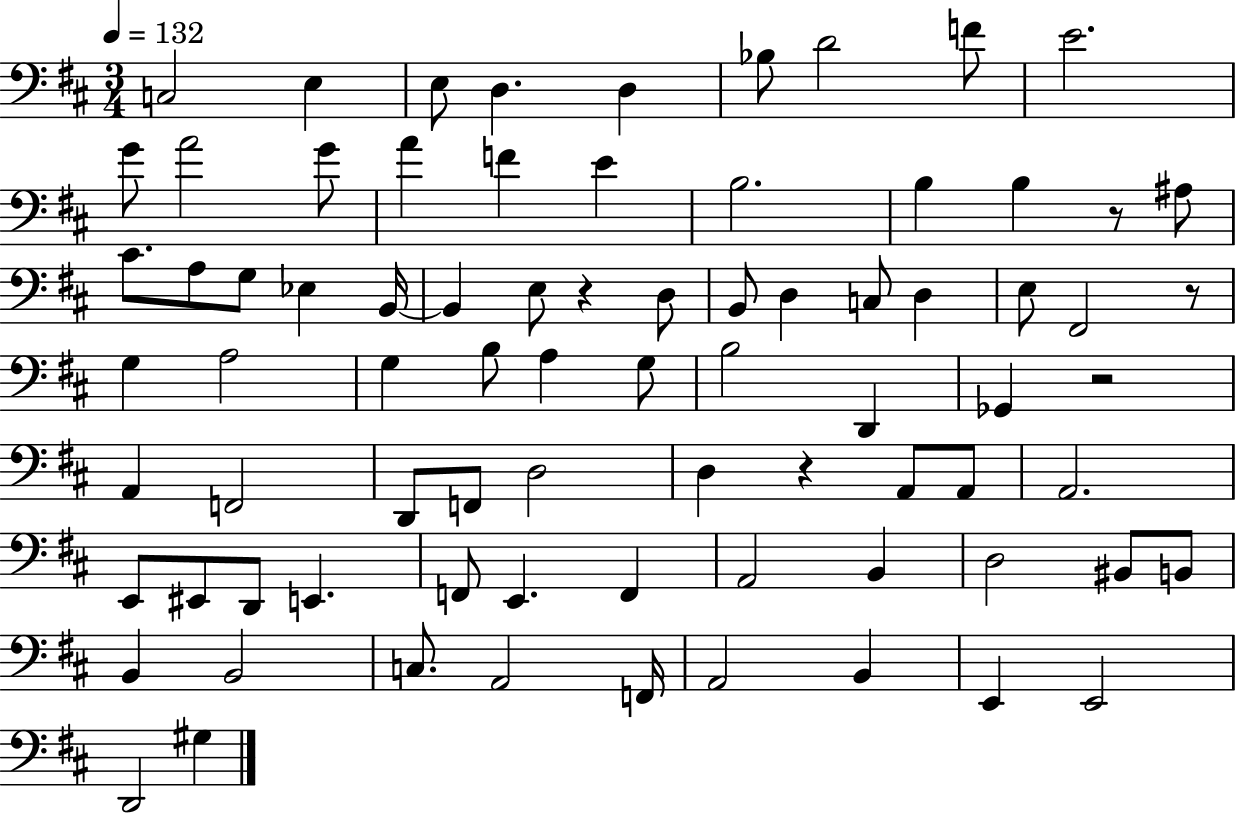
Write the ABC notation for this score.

X:1
T:
M:3/4
L:1/8
Q:1/4=132
K:D clef=bass
=C,4 E,2 | E, D,3 D,2 | _B, D4 =F | E6 |
G A4 G | A2 =F2 E2 | B,6 | B,2 B,2 z ^A, |
C3/2 A, G, _E,2 B,,/2- | B,,2 E, z2 D, | B,, D,2 =C, D,2 | E, F,,4 z |
G,2 A,4 | G,2 B, A,2 G, | B,4 D,,2 | _G,,2 z4 |
A,,2 =F,,4 | D,, =F,, D,4 | D,2 z2 A,, A,, | A,,6 |
E,, ^E,, D,, =E,,3 | =F,, E,,3 =F,,2 | A,,4 B,,2 | D,4 ^B,, =B,, |
B,,2 B,,4 | =C,3/2 A,,4 =F,,/2 | A,,4 B,,2 | E,,2 E,,4 |
D,,4 ^G,2 |]